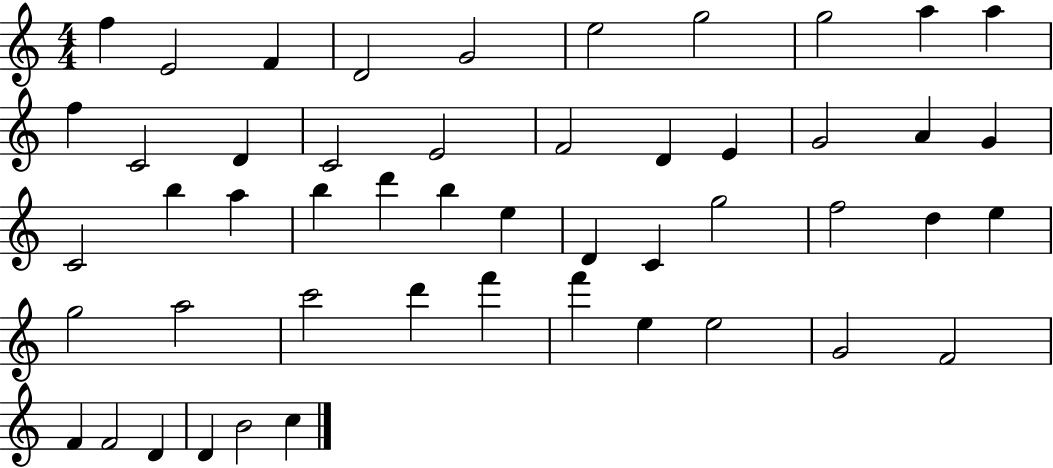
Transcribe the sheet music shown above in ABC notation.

X:1
T:
M:4/4
L:1/8
K:C
f2 E4 F2 | D4 G4 | e4 g4 | g4 a2 a2 |
f2 C4 D2 | C4 E4 | F4 D2 E2 | G4 A2 G2 |
C4 b2 a2 | b2 d'2 b2 e2 | D2 C2 g4 | f4 d2 e2 |
g4 a4 | c'4 d'2 f'2 | f'2 e2 e4 | G4 F4 |
F2 F4 D2 | D2 B4 c2 |]